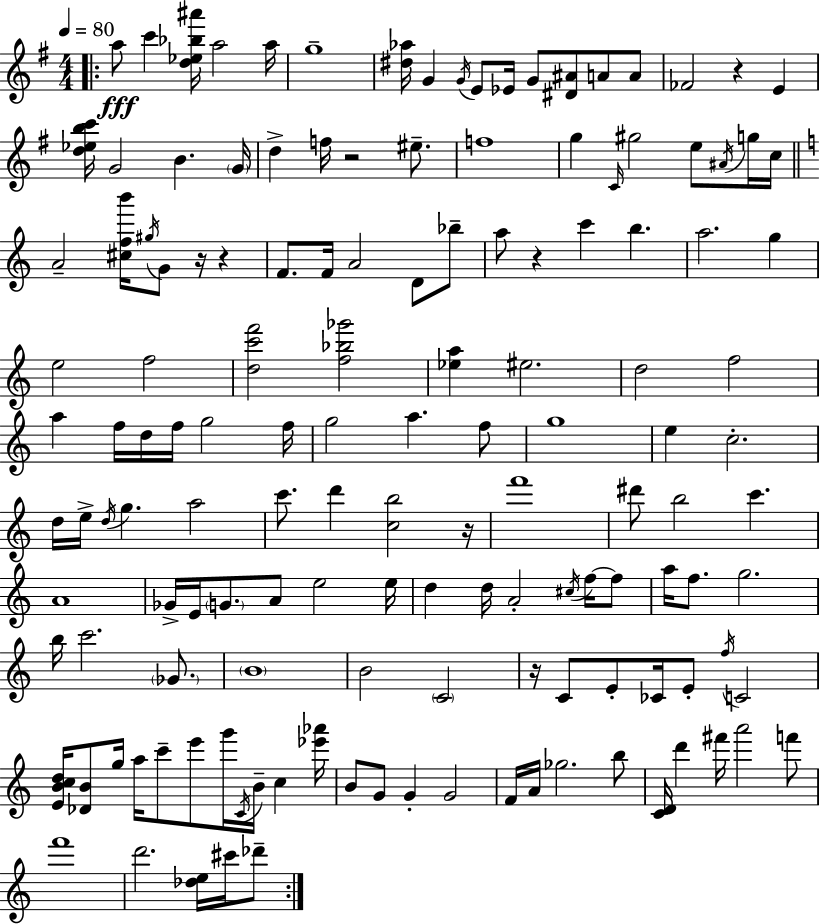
{
  \clef treble
  \numericTimeSignature
  \time 4/4
  \key g \major
  \tempo 4 = 80
  \repeat volta 2 { \bar ".|:" a''8\fff c'''4 <d'' ees'' bes'' ais'''>16 a''2 a''16 | g''1-- | <dis'' aes''>16 g'4 \acciaccatura { g'16 } e'8 ees'16 g'8 <dis' ais'>8 a'8 a'8 | fes'2 r4 e'4 | \break <d'' ees'' b'' c'''>16 g'2 b'4. \parenthesize g'16 | d''4-> f''16 r2 eis''8.-- | f''1 | g''4 \grace { c'16 } gis''2 e''8 \acciaccatura { ais'16 } g''16 c''16 | \break \bar "||" \break \key c \major a'2-- <cis'' f'' b'''>16 \acciaccatura { gis''16 } g'8 r16 r4 | f'8. f'16 a'2 d'8 bes''8-- | a''8 r4 c'''4 b''4. | a''2. g''4 | \break e''2 f''2 | <d'' c''' f'''>2 <f'' bes'' ges'''>2 | <ees'' a''>4 eis''2. | d''2 f''2 | \break a''4 f''16 d''16 f''16 g''2 f''16 | g''2 a''4. f''8 | g''1 | e''4 c''2.-. | \break d''16 e''16-> \acciaccatura { d''16 } g''4. a''2 | c'''8. d'''4 <c'' b''>2 r16 | f'''1 | dis'''8 b''2 c'''4. | \break a'1 | ges'16-> e'16 \parenthesize g'8. a'8 e''2 e''16 | d''4 d''16 a'2-. \acciaccatura { cis''16 } f''16~ f''8 | a''16 f''8. g''2. | \break b''16 c'''2. \parenthesize ges'8. | \parenthesize b'1 | b'2 \parenthesize c'2 | r16 c'8 e'8-. ces'16 e'8-. \acciaccatura { f''16 } c'2 | \break <e' b' c'' d''>16 <des' b'>8 g''16 a''16 c'''8-- e'''8 g'''16 \acciaccatura { c'16 } b'16-- c''4 <ees''' aes'''>16 | b'8 g'8 g'4-. g'2 | f'16 a'16 ges''2. b''8 | <c' d'>16 d'''4 fis'''16 a'''2 f'''8 | \break f'''1 | d'''2. <des'' e''>16 cis'''16 des'''8-- | }
}